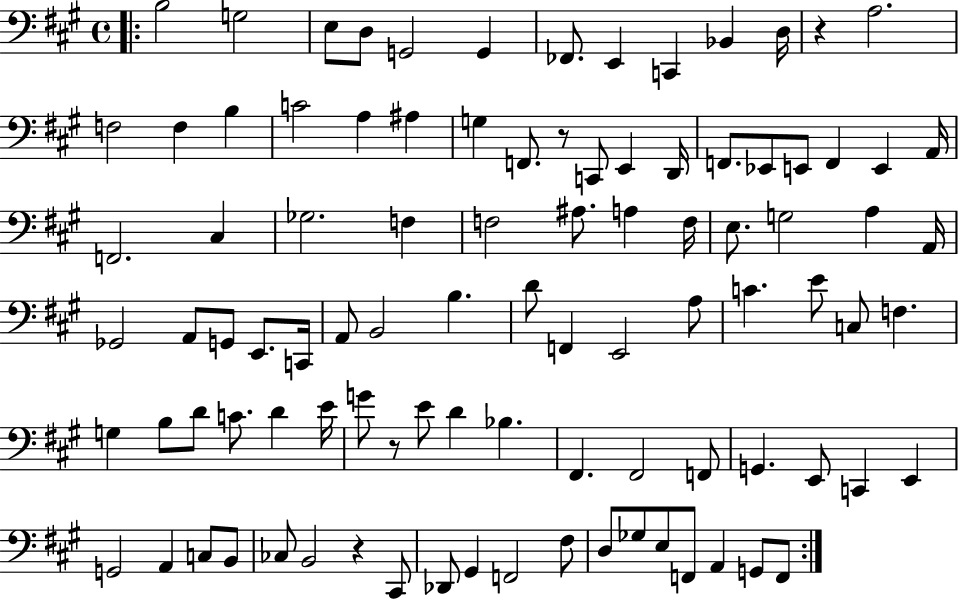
{
  \clef bass
  \time 4/4
  \defaultTimeSignature
  \key a \major
  \repeat volta 2 { \bar ".|:" b2 g2 | e8 d8 g,2 g,4 | fes,8. e,4 c,4 bes,4 d16 | r4 a2. | \break f2 f4 b4 | c'2 a4 ais4 | g4 f,8. r8 c,8 e,4 d,16 | f,8. ees,8 e,8 f,4 e,4 a,16 | \break f,2. cis4 | ges2. f4 | f2 ais8. a4 f16 | e8. g2 a4 a,16 | \break ges,2 a,8 g,8 e,8. c,16 | a,8 b,2 b4. | d'8 f,4 e,2 a8 | c'4. e'8 c8 f4. | \break g4 b8 d'8 c'8. d'4 e'16 | g'8 r8 e'8 d'4 bes4. | fis,4. fis,2 f,8 | g,4. e,8 c,4 e,4 | \break g,2 a,4 c8 b,8 | ces8 b,2 r4 cis,8 | des,8 gis,4 f,2 fis8 | d8 ges8 e8 f,8 a,4 g,8 f,8 | \break }
}